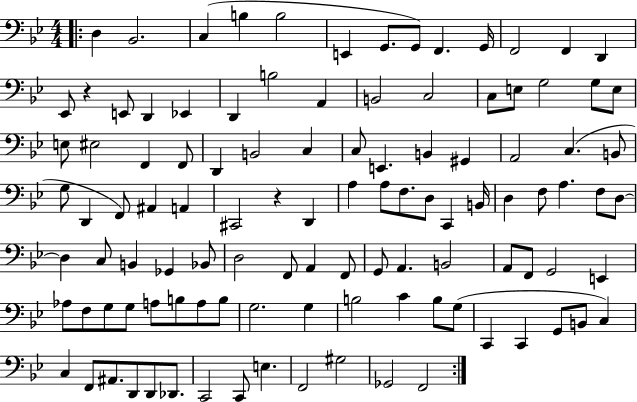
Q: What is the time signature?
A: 4/4